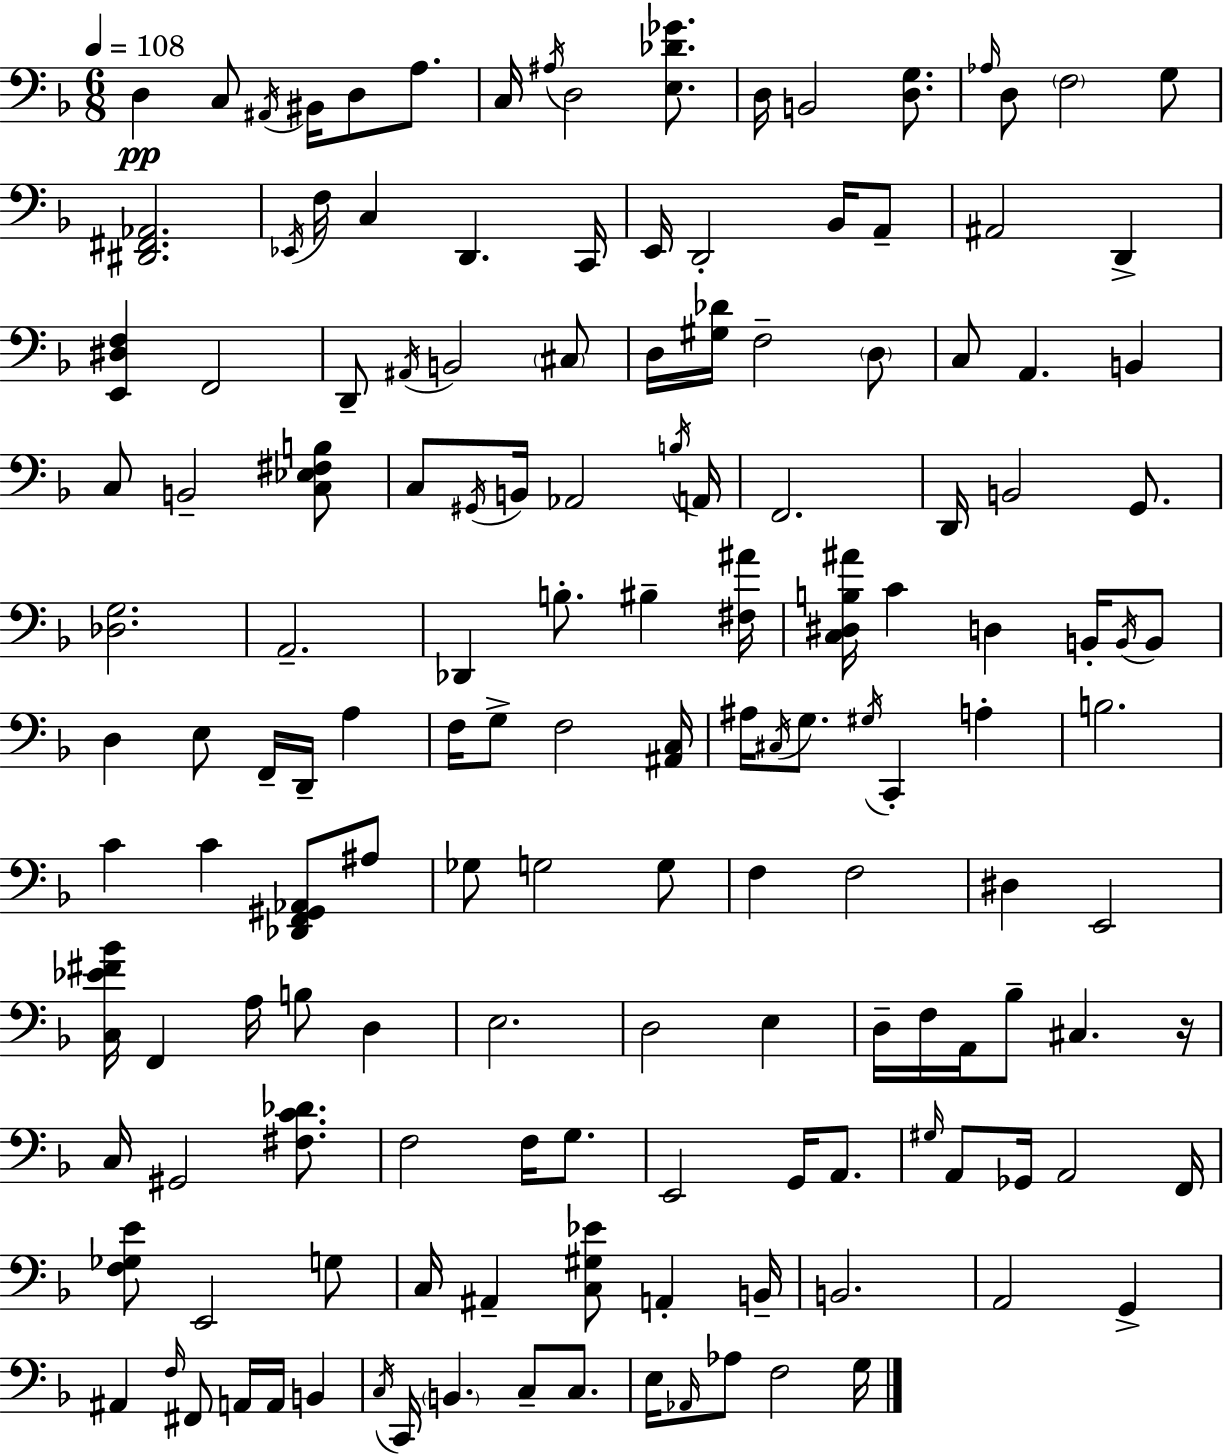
D3/q C3/e {A#2/s} B#2/s D3/e A3/e. C3/s {A#3/s} D3/h [E3,Db4,Gb4]/e. D3/s B2/h [D3,G3]/e. {Ab3/s} D3/e F3/h G3/e [D#2,F#2,Ab2]/h. {Eb2/s} F3/s C3/q D2/q. C2/s E2/s D2/h Bb2/s A2/e A#2/h D2/q [E2,D#3,F3]/q F2/h D2/e {A#2/s} B2/h C#3/e D3/s [G#3,Db4]/s F3/h D3/e C3/e A2/q. B2/q C3/e B2/h [C3,Eb3,F#3,B3]/e C3/e {G#2/s} B2/s Ab2/h {B3/s} A2/s F2/h. D2/s B2/h G2/e. [Db3,G3]/h. A2/h. Db2/q B3/e. B#3/q [F#3,A#4]/s [C3,D#3,B3,A#4]/s C4/q D3/q B2/s {B2/s} B2/e D3/q E3/e F2/s D2/s A3/q F3/s G3/e F3/h [A#2,C3]/s A#3/s {C#3/s} G3/e. {G#3/s} C2/q A3/q B3/h. C4/q C4/q [Db2,F2,G#2,Ab2]/e A#3/e Gb3/e G3/h G3/e F3/q F3/h D#3/q E2/h [C3,Eb4,F#4,Bb4]/s F2/q A3/s B3/e D3/q E3/h. D3/h E3/q D3/s F3/s A2/s Bb3/e C#3/q. R/s C3/s G#2/h [F#3,C4,Db4]/e. F3/h F3/s G3/e. E2/h G2/s A2/e. {G#3/s} A2/e Gb2/s A2/h F2/s [F3,Gb3,E4]/e E2/h G3/e C3/s A#2/q [C3,G#3,Eb4]/e A2/q B2/s B2/h. A2/h G2/q A#2/q {F3/s} F#2/e A2/s A2/s B2/q {C3/s} C2/s B2/q. C3/e C3/e. E3/s {Ab2/s} Ab3/e F3/h G3/s